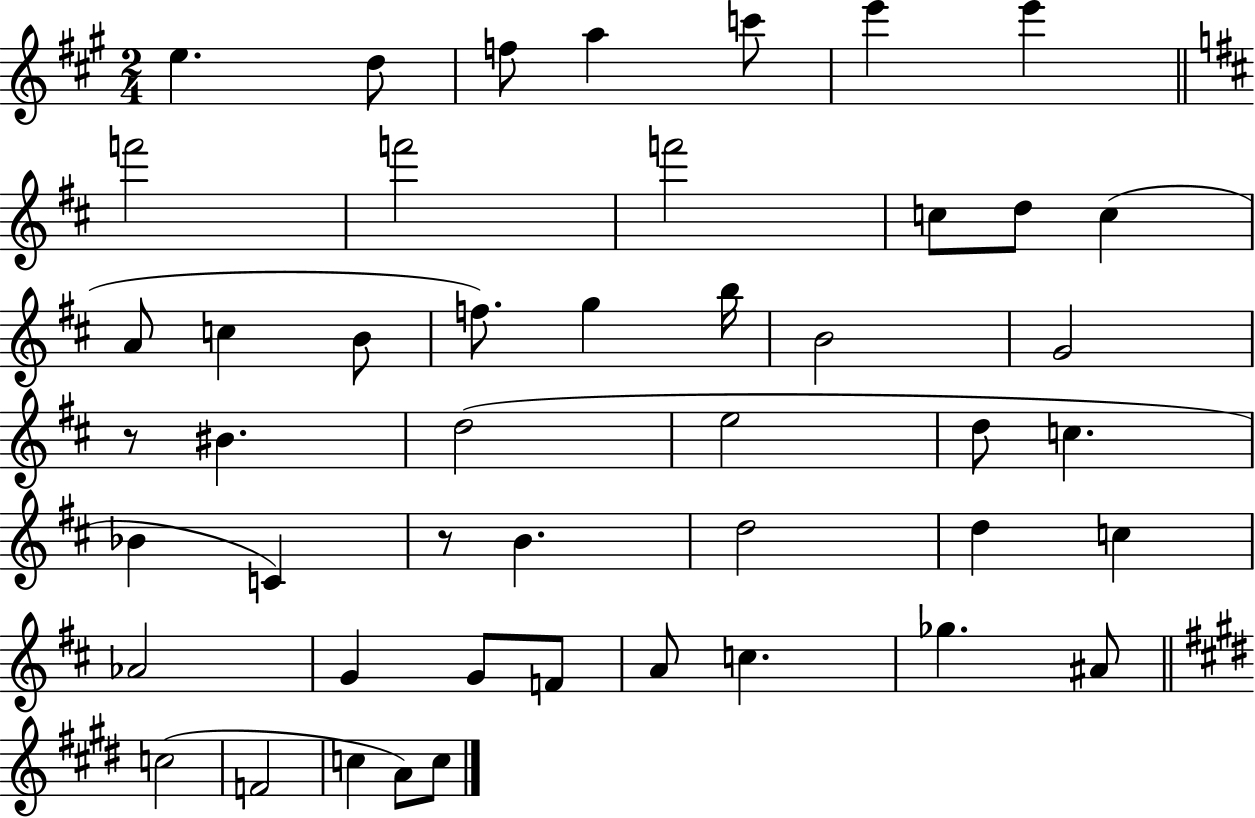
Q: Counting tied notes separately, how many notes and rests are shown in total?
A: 47